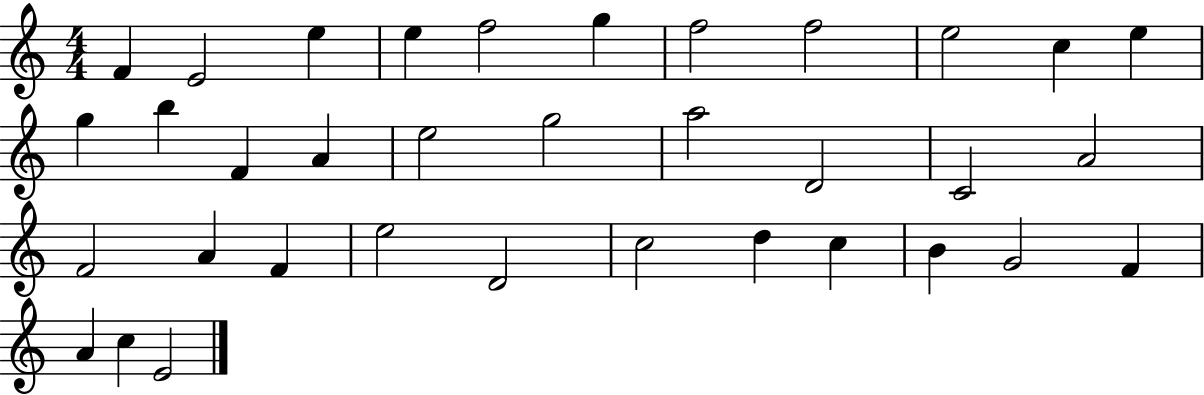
X:1
T:
M:4/4
L:1/8
K:C
F2 E4 e2 | e2 f4 g2 | f4 f4 | e4 c2 e2 |
g2 b2 F2 A2 | e4 g4 | a4 D4 | C4 A4 |
F4 A2 F2 | e4 D4 | c4 d2 c2 | B2 G4 F2 |
A2 c2 E4 |]